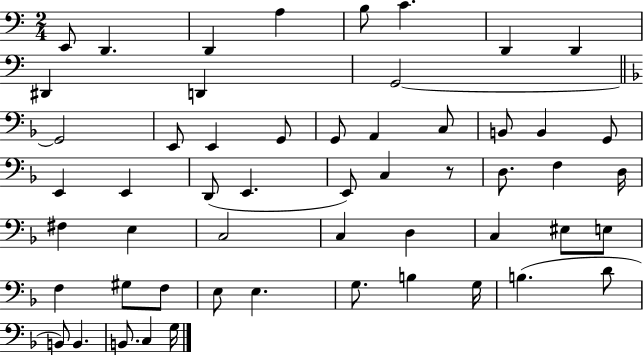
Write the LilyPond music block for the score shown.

{
  \clef bass
  \numericTimeSignature
  \time 2/4
  \key c \major
  e,8 d,4. | d,4 a4 | b8 c'4. | d,4 d,4 | \break dis,4 d,4 | g,2~ | \bar "||" \break \key f \major g,2 | e,8 e,4 g,8 | g,8 a,4 c8 | b,8 b,4 g,8 | \break e,4 e,4 | d,8( e,4. | e,8) c4 r8 | d8. f4 d16 | \break fis4 e4 | c2 | c4 d4 | c4 eis8 e8 | \break f4 gis8 f8 | e8 e4. | g8. b4 g16 | b4.( d'8 | \break b,8) b,4. | b,8. c4 g16 | \bar "|."
}